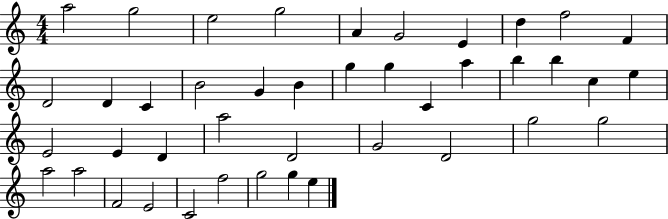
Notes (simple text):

A5/h G5/h E5/h G5/h A4/q G4/h E4/q D5/q F5/h F4/q D4/h D4/q C4/q B4/h G4/q B4/q G5/q G5/q C4/q A5/q B5/q B5/q C5/q E5/q E4/h E4/q D4/q A5/h D4/h G4/h D4/h G5/h G5/h A5/h A5/h F4/h E4/h C4/h F5/h G5/h G5/q E5/q